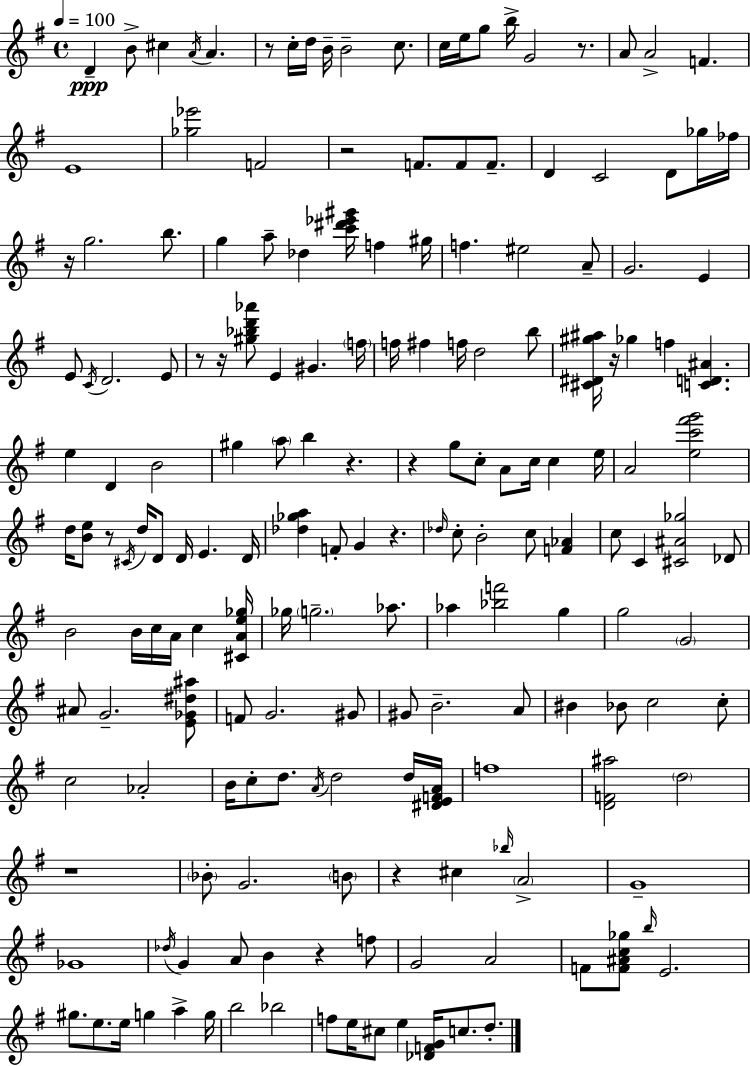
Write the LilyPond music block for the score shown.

{
  \clef treble
  \time 4/4
  \defaultTimeSignature
  \key e \minor
  \tempo 4 = 100
  d'4--\ppp b'8-> cis''4 \acciaccatura { a'16 } a'4. | r8 c''16-. d''16 b'16-- b'2-- c''8. | c''16 e''16 g''8 b''16-> g'2 r8. | a'8 a'2-> f'4. | \break e'1 | <ges'' ees'''>2 f'2 | r2 f'8. f'8 f'8.-- | d'4 c'2 d'8 ges''16 fes''16 | \break r16 g''2. b''8. | g''4 a''8-- des''4 <c''' dis''' ees''' gis'''>16 f''4 gis''16 | f''4. eis''2 a'8-- | g'2. e'4 | \break e'8 \acciaccatura { c'16 } d'2. e'8 | r8 r16 <gis'' bes'' d''' aes'''>8 e'4 gis'4. \parenthesize f''16 | f''16 fis''4 f''16 d''2 b''8 | <cis' dis' gis'' ais''>16 r16 ges''4 f''4 <c' d' ais'>4. | \break e''4 d'4 b'2 | gis''4 \parenthesize a''8 b''4 r4. | r4 g''8 c''8-. a'8 c''16 c''4 e''16 | a'2 <e'' c''' fis''' g'''>2 | \break d''16 <b' e''>8 r8 \acciaccatura { cis'16 } d''16 d'8 d'16 e'4. d'16 | <des'' ges'' a''>4 f'8-. g'4 r4. | \grace { des''16 } c''8-. b'2-. c''8 <f' aes'>4 | c''8 c'4 <cis' ais' ges''>2 des'8 | \break b'2 b'16 c''16 a'16 c''4 <cis' a' e'' ges''>16 | ges''16 \parenthesize g''2.-- aes''8. | aes''4 <bes'' f'''>2 g''4 | g''2 \parenthesize g'2 | \break ais'8 g'2.-- <e' ges' dis'' ais''>8 | f'8 g'2. gis'8 | gis'8 b'2.-- a'8 | bis'4 bes'8 c''2 c''8-. | \break c''2 aes'2-. | b'16 c''8-. d''8. \acciaccatura { a'16 } d''2 d''16 <dis' e' f' a'>16 | f''1 | <d' f' ais''>2 \parenthesize d''2 | \break r1 | \parenthesize bes'8-. g'2. \parenthesize b'8 | r4 cis''4 \grace { bes''16 } \parenthesize a'2-> | g'1-- | \break ges'1 | \acciaccatura { des''16 } g'4 a'8 b'4 r4 f''8 | g'2 a'2 | f'8 <f' ais' c'' ges''>8 \grace { b''16 } e'2. | \break gis''8. e''8. e''16 g''4 a''4-> g''16 | b''2 bes''2 | f''8 e''16 cis''8 e''4 <des' f' g'>16 c''8. d''8.-. | \bar "|."
}